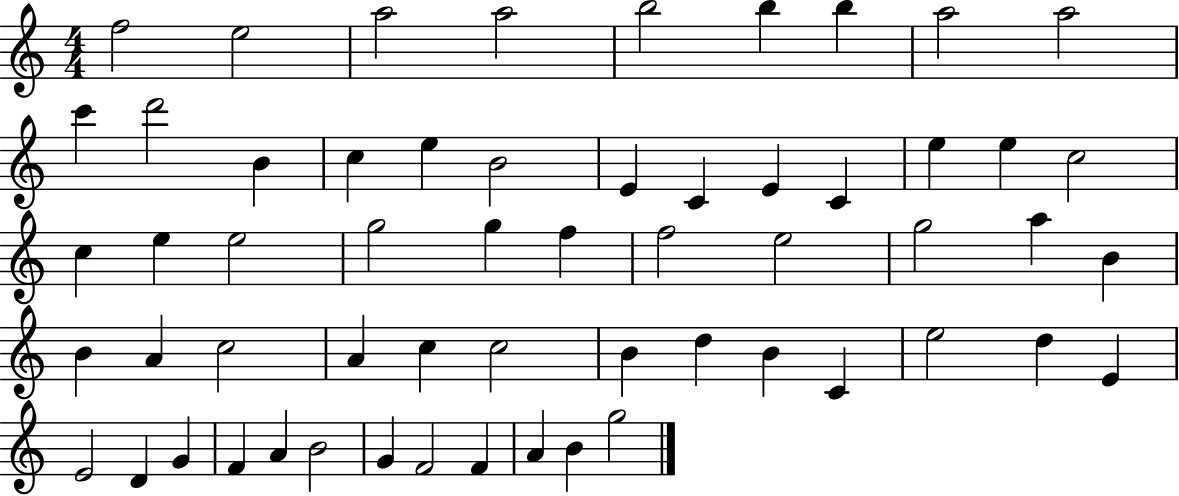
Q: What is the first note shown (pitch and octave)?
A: F5